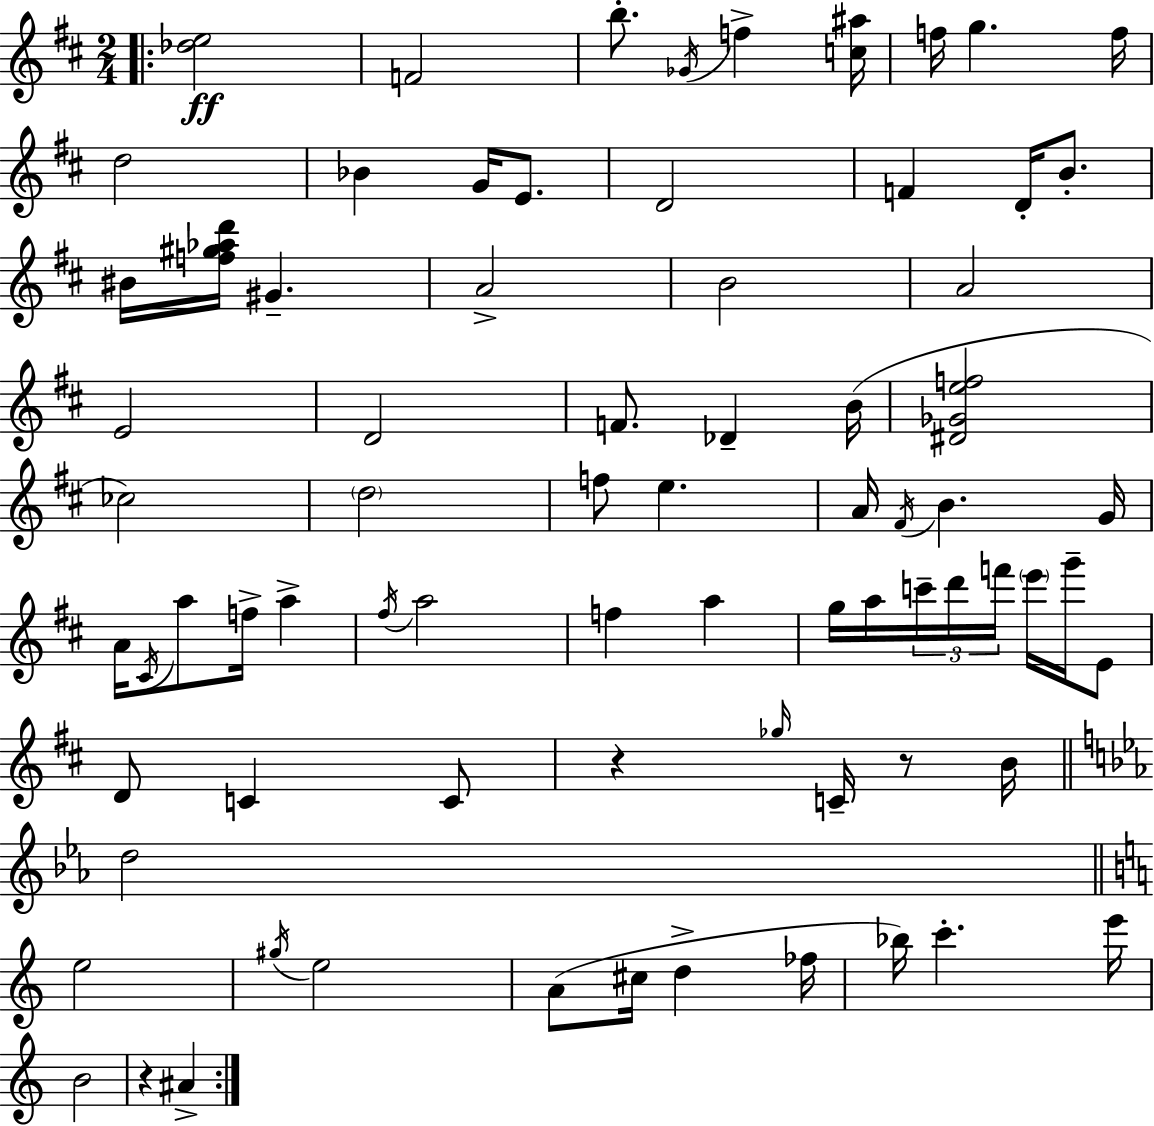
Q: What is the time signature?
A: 2/4